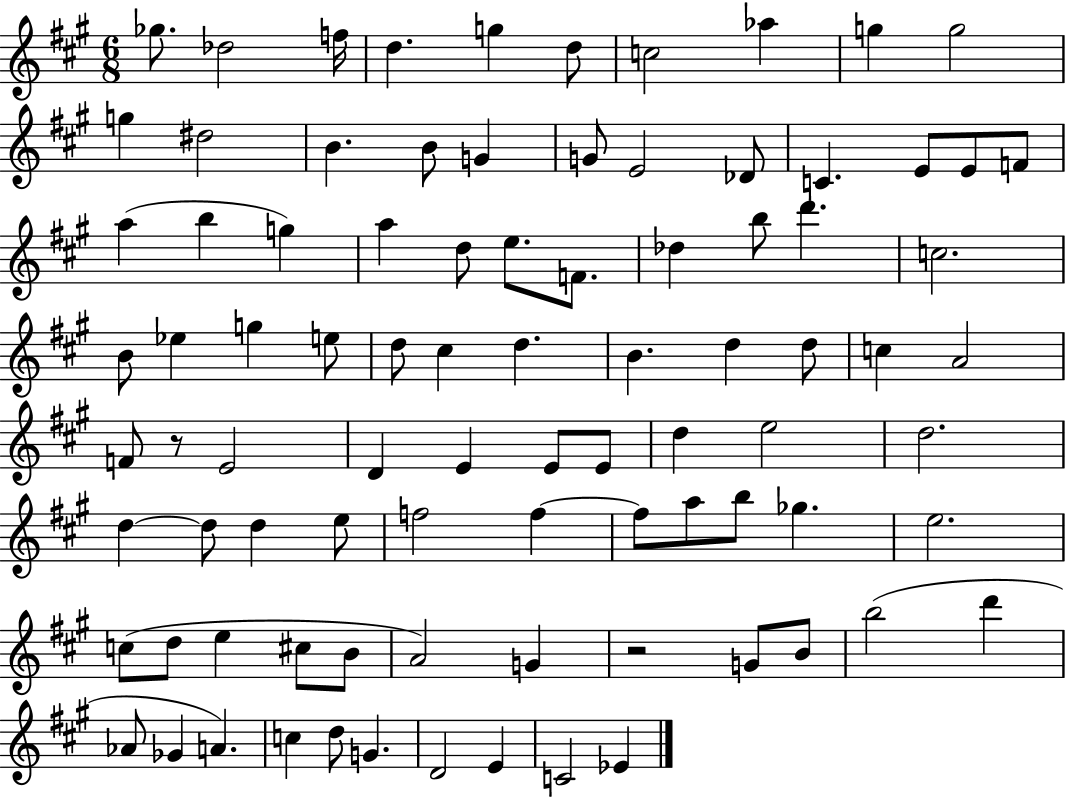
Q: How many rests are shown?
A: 2